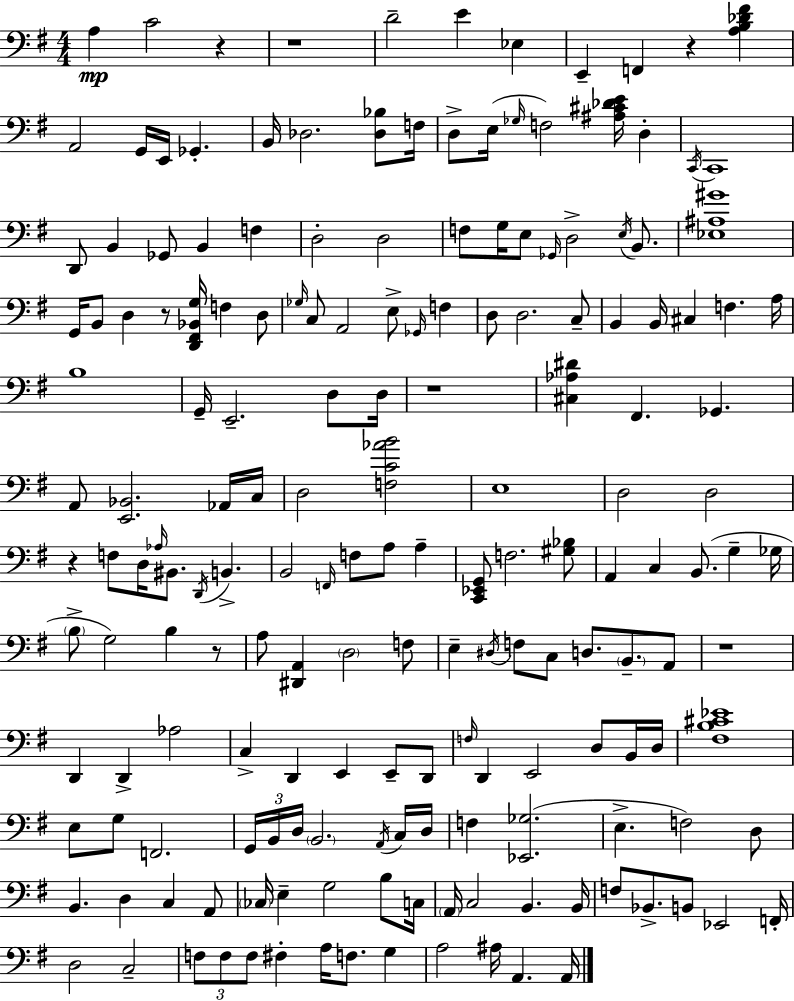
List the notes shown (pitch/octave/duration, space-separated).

A3/q C4/h R/q R/w D4/h E4/q Eb3/q E2/q F2/q R/q [A3,B3,Db4,F#4]/q A2/h G2/s E2/s Gb2/q. B2/s Db3/h. [Db3,Bb3]/e F3/s D3/e E3/s {Gb3/s} F3/h [A#3,C#4,Db4,E4]/s D3/q {C2/s} C2/w D2/e B2/q Gb2/e B2/q F3/q D3/h D3/h F3/e G3/s E3/e {Gb2/s} D3/h {E3/s} B2/e. [Eb3,A#3,G#4]/w G2/s B2/e D3/q R/e [D2,F#2,Bb2,G3]/s F3/q D3/e {Gb3/s} C3/e A2/h E3/e {Gb2/s} F3/q D3/e D3/h. C3/e B2/q B2/s C#3/q F3/q. A3/s B3/w G2/s E2/h. D3/e D3/s R/w [C#3,Ab3,D#4]/q F#2/q. Gb2/q. A2/e [E2,Bb2]/h. Ab2/s C3/s D3/h [F3,C4,Ab4,B4]/h E3/w D3/h D3/h R/q F3/e D3/s {Ab3/s} B#2/e. {D2/s} B2/q. B2/h {F2/s} F3/e A3/e A3/q [C2,Eb2,G2]/e F3/h. [G#3,Bb3]/e A2/q C3/q B2/e. G3/q Gb3/s B3/e G3/h B3/q R/e A3/e [D#2,A2]/q D3/h F3/e E3/q {D#3/s} F3/e C3/e D3/e. B2/e. A2/e R/w D2/q D2/q Ab3/h C3/q D2/q E2/q E2/e D2/e {F3/s} D2/q E2/h D3/e B2/s D3/s [F#3,B3,C#4,Eb4]/w E3/e G3/e F2/h. 3(G2/s B2/s D3/s) B2/h. {A2/s} C3/s D3/s F3/q [Eb2,Gb3]/h. E3/q. F3/h D3/e B2/q. D3/q C3/q A2/e Cb3/s E3/q G3/h B3/e C3/s A2/s C3/h B2/q. B2/s F3/e Bb2/e. B2/e Eb2/h F2/s D3/h C3/h 3(F3/e F3/e F3/e) F#3/q A3/s F3/e. G3/q A3/h A#3/s A2/q. A2/s